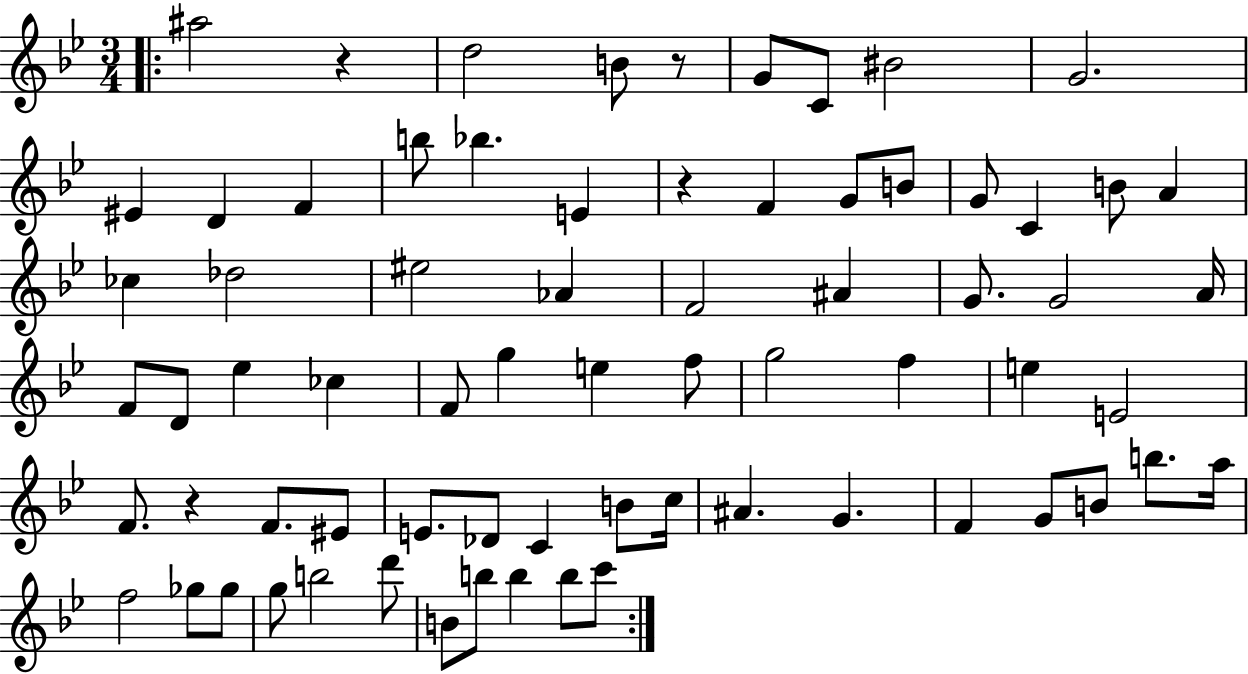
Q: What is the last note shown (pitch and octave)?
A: C6